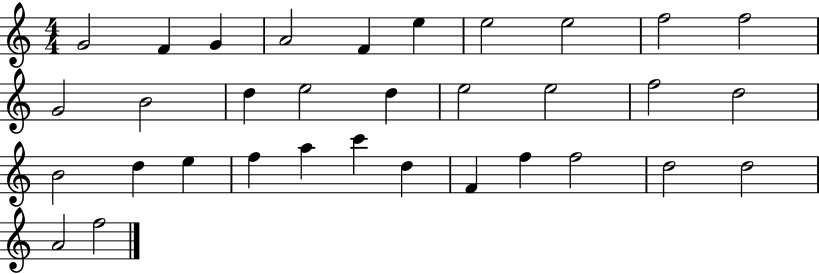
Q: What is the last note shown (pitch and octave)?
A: F5